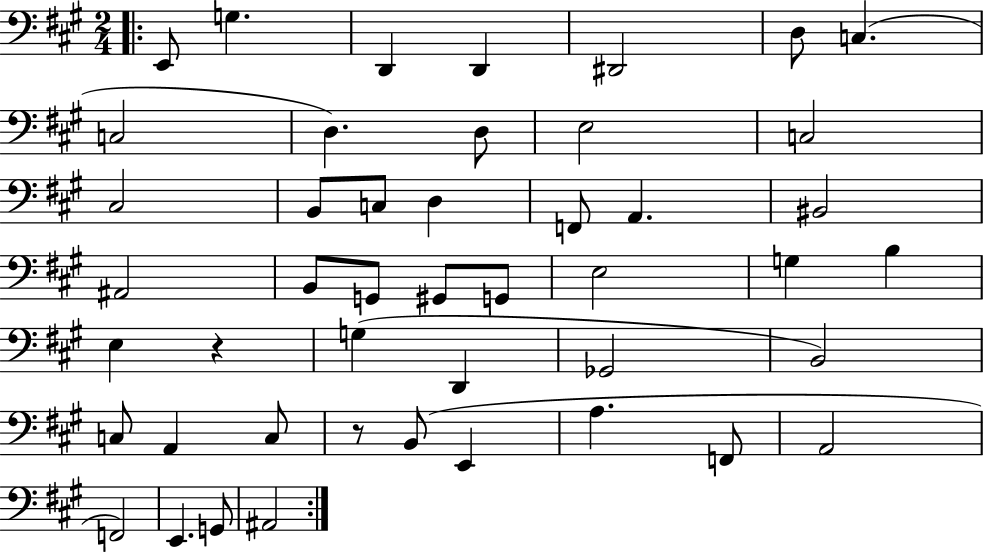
{
  \clef bass
  \numericTimeSignature
  \time 2/4
  \key a \major
  \repeat volta 2 { \bar ".|:" e,8 g4. | d,4 d,4 | dis,2 | d8 c4.( | \break c2 | d4.) d8 | e2 | c2 | \break cis2 | b,8 c8 d4 | f,8 a,4. | bis,2 | \break ais,2 | b,8 g,8 gis,8 g,8 | e2 | g4 b4 | \break e4 r4 | g4( d,4 | ges,2 | b,2) | \break c8 a,4 c8 | r8 b,8( e,4 | a4. f,8 | a,2 | \break f,2) | e,4. g,8 | ais,2 | }
}